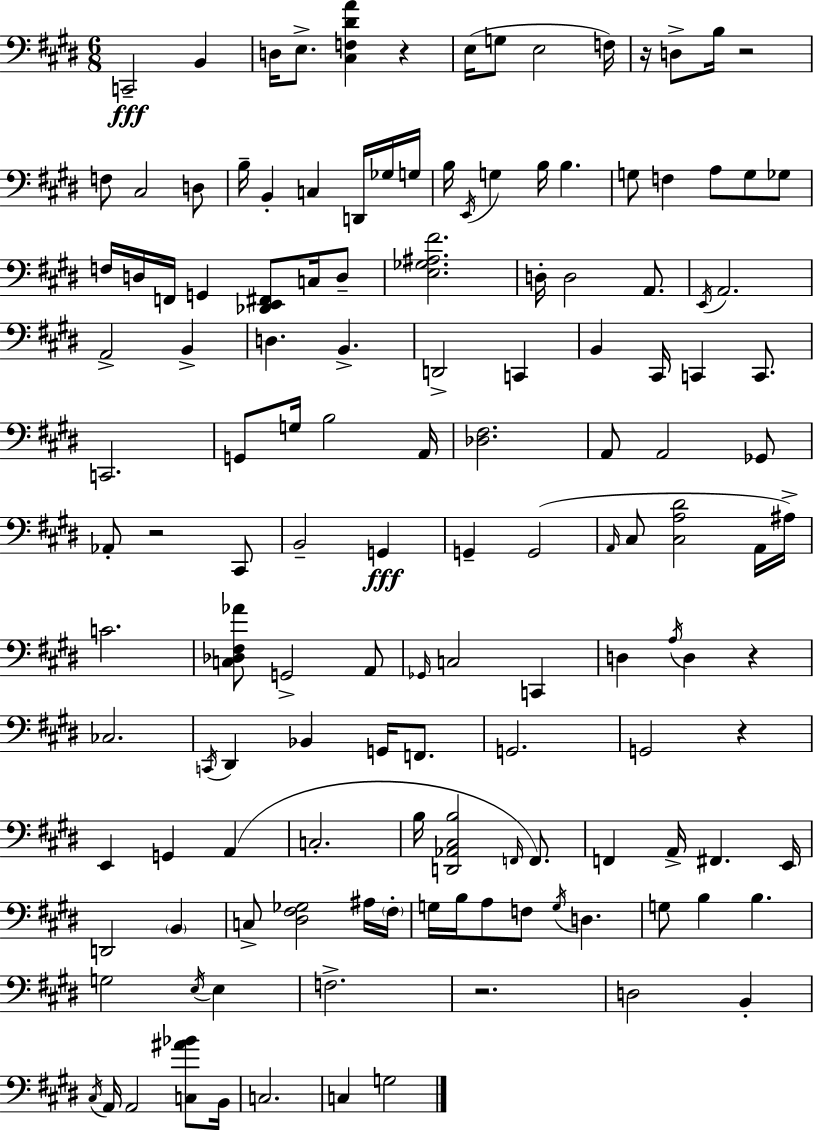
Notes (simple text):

C2/h B2/q D3/s E3/e. [C#3,F3,D#4,A4]/q R/q E3/s G3/e E3/h F3/s R/s D3/e B3/s R/h F3/e C#3/h D3/e B3/s B2/q C3/q D2/s Gb3/s G3/s B3/s {E2/s} G3/q B3/s B3/q. G3/e F3/q A3/e G3/e Gb3/e F3/s D3/s F2/s G2/q [Db2,E2,F#2]/e C3/s D3/e [E3,Gb3,A#3,F#4]/h. D3/s D3/h A2/e. {E2/s} A2/h. A2/h B2/q D3/q. B2/q. D2/h C2/q B2/q C#2/s C2/q C2/e. C2/h. G2/e G3/s B3/h A2/s [Db3,F#3]/h. A2/e A2/h Gb2/e Ab2/e R/h C#2/e B2/h G2/q G2/q G2/h {A2/s} C#3/e [C#3,A3,D#4]/h A2/s A#3/s C4/h. [C3,Db3,F#3,Ab4]/e G2/h A2/e {Gb2/s} C3/h C2/q D3/q {A3/s} D3/q R/q Cb3/h. {C2/s} D#2/q Bb2/q G2/s F2/e. G2/h. G2/h R/q E2/q G2/q A2/q C3/h. B3/s [D2,Ab2,C#3,B3]/h {F2/s} F2/e. F2/q A2/s F#2/q. E2/s D2/h B2/q C3/e [D#3,F#3,Gb3]/h A#3/s F#3/s G3/s B3/s A3/e F3/e {G3/s} D3/q. G3/e B3/q B3/q. G3/h {E3/s} E3/q F3/h. R/h. D3/h B2/q {C#3/s} A2/s A2/h [C3,A#4,Bb4]/e B2/s C3/h. C3/q G3/h